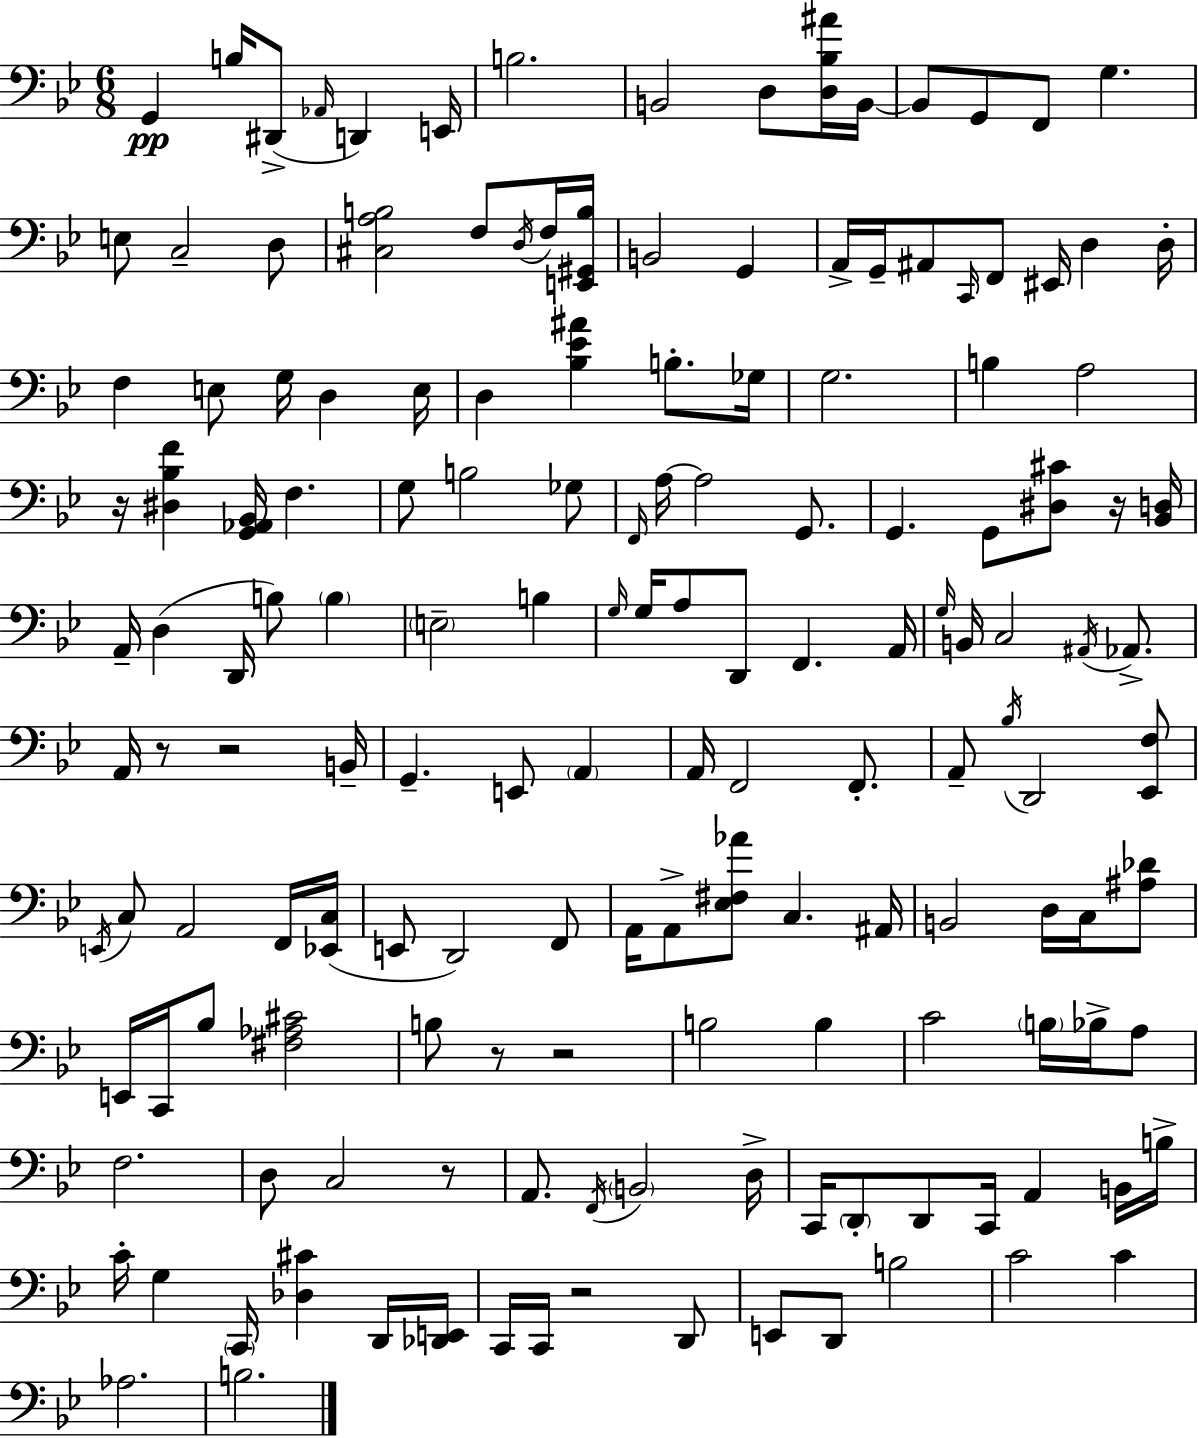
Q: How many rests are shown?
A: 8